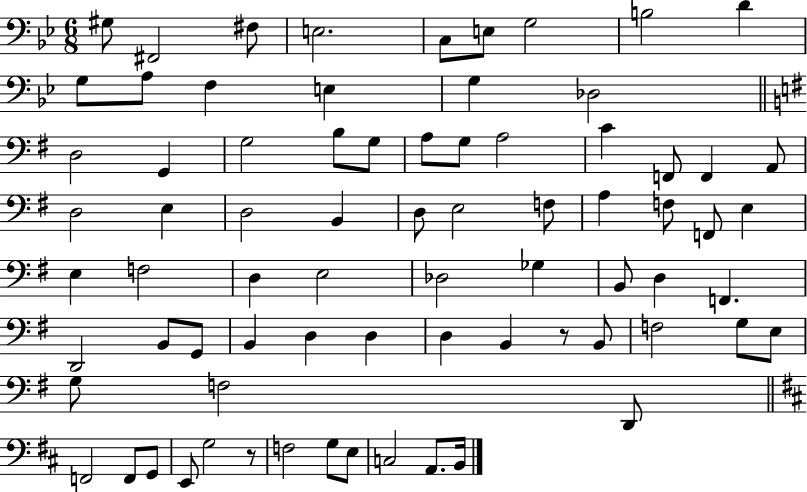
X:1
T:
M:6/8
L:1/8
K:Bb clef=bass
^G, ^F,,4 ^F, | =E,6 | C, =E, G,4 | =B,4 D2 |
G, A, F,2 =E,2 | G,2 _D,4 ||
K:Em clef=bass
D,4 G,,2 | G,4 B, G, | A, G, A,4 | C2 =F,, =F,,2 A,, |
D,4 E,2 | D,4 B,,2 | D, E,4 =F, | A,2 =F, =F,, E,2 |
E,2 =F,4 | D,2 E,4 | _D,4 _G,2 | B,, D,2 =F,,3 |
D,,4 B,, G,, | B,,2 D,2 D,2 | D,2 B,,2 z B,, | =F,4 G, E, |
G, =F,4 D,, ||
K:D clef=bass
=F,,4 =F,, G,, | E,, G,4 z | =F,4 G, E, | =C,4 A,,3/2 B,,/2 |]